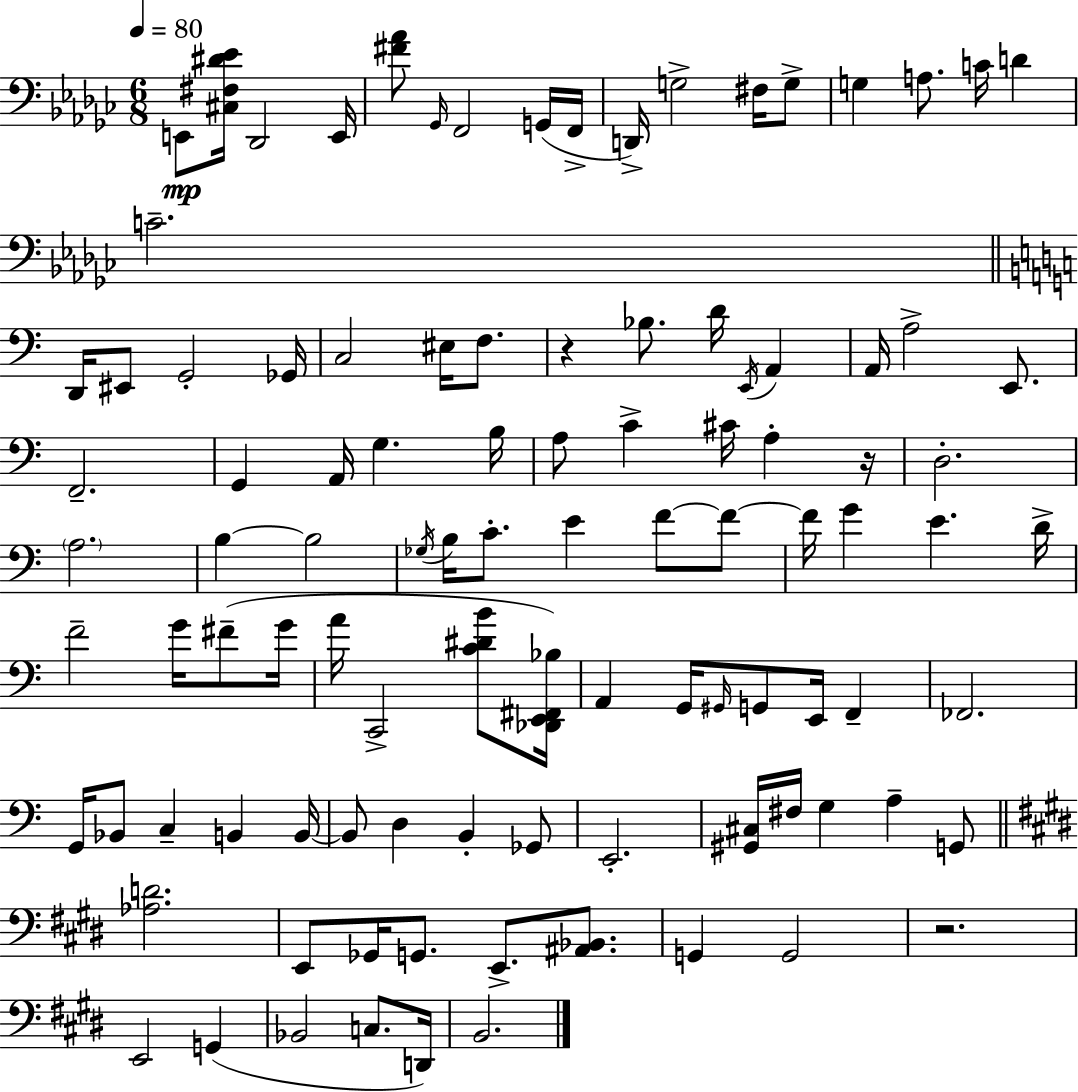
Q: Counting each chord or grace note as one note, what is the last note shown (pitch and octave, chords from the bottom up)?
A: B2